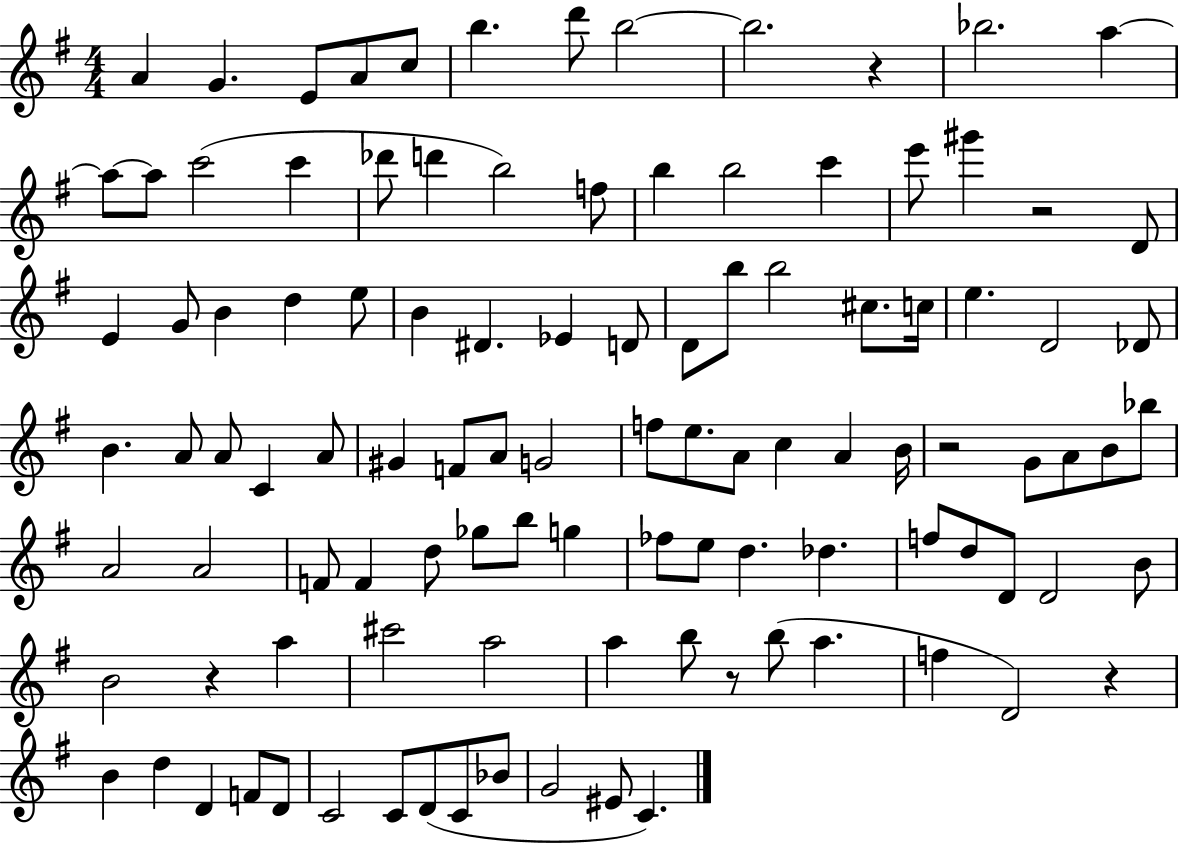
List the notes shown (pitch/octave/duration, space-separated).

A4/q G4/q. E4/e A4/e C5/e B5/q. D6/e B5/h B5/h. R/q Bb5/h. A5/q A5/e A5/e C6/h C6/q Db6/e D6/q B5/h F5/e B5/q B5/h C6/q E6/e G#6/q R/h D4/e E4/q G4/e B4/q D5/q E5/e B4/q D#4/q. Eb4/q D4/e D4/e B5/e B5/h C#5/e. C5/s E5/q. D4/h Db4/e B4/q. A4/e A4/e C4/q A4/e G#4/q F4/e A4/e G4/h F5/e E5/e. A4/e C5/q A4/q B4/s R/h G4/e A4/e B4/e Bb5/e A4/h A4/h F4/e F4/q D5/e Gb5/e B5/e G5/q Fb5/e E5/e D5/q. Db5/q. F5/e D5/e D4/e D4/h B4/e B4/h R/q A5/q C#6/h A5/h A5/q B5/e R/e B5/e A5/q. F5/q D4/h R/q B4/q D5/q D4/q F4/e D4/e C4/h C4/e D4/e C4/e Bb4/e G4/h E#4/e C4/q.